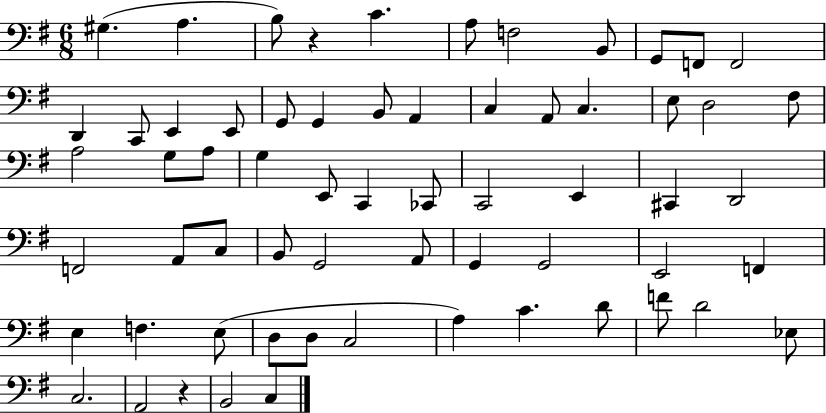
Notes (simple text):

G#3/q. A3/q. B3/e R/q C4/q. A3/e F3/h B2/e G2/e F2/e F2/h D2/q C2/e E2/q E2/e G2/e G2/q B2/e A2/q C3/q A2/e C3/q. E3/e D3/h F#3/e A3/h G3/e A3/e G3/q E2/e C2/q Cb2/e C2/h E2/q C#2/q D2/h F2/h A2/e C3/e B2/e G2/h A2/e G2/q G2/h E2/h F2/q E3/q F3/q. E3/e D3/e D3/e C3/h A3/q C4/q. D4/e F4/e D4/h Eb3/e C3/h. A2/h R/q B2/h C3/q